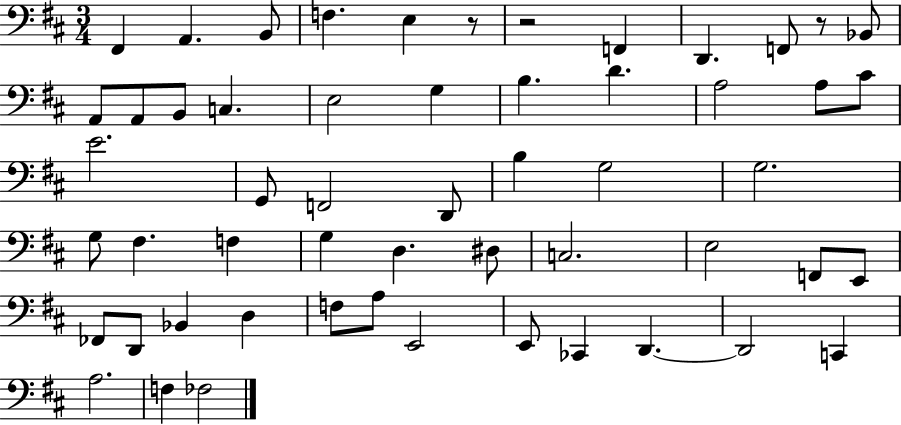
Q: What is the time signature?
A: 3/4